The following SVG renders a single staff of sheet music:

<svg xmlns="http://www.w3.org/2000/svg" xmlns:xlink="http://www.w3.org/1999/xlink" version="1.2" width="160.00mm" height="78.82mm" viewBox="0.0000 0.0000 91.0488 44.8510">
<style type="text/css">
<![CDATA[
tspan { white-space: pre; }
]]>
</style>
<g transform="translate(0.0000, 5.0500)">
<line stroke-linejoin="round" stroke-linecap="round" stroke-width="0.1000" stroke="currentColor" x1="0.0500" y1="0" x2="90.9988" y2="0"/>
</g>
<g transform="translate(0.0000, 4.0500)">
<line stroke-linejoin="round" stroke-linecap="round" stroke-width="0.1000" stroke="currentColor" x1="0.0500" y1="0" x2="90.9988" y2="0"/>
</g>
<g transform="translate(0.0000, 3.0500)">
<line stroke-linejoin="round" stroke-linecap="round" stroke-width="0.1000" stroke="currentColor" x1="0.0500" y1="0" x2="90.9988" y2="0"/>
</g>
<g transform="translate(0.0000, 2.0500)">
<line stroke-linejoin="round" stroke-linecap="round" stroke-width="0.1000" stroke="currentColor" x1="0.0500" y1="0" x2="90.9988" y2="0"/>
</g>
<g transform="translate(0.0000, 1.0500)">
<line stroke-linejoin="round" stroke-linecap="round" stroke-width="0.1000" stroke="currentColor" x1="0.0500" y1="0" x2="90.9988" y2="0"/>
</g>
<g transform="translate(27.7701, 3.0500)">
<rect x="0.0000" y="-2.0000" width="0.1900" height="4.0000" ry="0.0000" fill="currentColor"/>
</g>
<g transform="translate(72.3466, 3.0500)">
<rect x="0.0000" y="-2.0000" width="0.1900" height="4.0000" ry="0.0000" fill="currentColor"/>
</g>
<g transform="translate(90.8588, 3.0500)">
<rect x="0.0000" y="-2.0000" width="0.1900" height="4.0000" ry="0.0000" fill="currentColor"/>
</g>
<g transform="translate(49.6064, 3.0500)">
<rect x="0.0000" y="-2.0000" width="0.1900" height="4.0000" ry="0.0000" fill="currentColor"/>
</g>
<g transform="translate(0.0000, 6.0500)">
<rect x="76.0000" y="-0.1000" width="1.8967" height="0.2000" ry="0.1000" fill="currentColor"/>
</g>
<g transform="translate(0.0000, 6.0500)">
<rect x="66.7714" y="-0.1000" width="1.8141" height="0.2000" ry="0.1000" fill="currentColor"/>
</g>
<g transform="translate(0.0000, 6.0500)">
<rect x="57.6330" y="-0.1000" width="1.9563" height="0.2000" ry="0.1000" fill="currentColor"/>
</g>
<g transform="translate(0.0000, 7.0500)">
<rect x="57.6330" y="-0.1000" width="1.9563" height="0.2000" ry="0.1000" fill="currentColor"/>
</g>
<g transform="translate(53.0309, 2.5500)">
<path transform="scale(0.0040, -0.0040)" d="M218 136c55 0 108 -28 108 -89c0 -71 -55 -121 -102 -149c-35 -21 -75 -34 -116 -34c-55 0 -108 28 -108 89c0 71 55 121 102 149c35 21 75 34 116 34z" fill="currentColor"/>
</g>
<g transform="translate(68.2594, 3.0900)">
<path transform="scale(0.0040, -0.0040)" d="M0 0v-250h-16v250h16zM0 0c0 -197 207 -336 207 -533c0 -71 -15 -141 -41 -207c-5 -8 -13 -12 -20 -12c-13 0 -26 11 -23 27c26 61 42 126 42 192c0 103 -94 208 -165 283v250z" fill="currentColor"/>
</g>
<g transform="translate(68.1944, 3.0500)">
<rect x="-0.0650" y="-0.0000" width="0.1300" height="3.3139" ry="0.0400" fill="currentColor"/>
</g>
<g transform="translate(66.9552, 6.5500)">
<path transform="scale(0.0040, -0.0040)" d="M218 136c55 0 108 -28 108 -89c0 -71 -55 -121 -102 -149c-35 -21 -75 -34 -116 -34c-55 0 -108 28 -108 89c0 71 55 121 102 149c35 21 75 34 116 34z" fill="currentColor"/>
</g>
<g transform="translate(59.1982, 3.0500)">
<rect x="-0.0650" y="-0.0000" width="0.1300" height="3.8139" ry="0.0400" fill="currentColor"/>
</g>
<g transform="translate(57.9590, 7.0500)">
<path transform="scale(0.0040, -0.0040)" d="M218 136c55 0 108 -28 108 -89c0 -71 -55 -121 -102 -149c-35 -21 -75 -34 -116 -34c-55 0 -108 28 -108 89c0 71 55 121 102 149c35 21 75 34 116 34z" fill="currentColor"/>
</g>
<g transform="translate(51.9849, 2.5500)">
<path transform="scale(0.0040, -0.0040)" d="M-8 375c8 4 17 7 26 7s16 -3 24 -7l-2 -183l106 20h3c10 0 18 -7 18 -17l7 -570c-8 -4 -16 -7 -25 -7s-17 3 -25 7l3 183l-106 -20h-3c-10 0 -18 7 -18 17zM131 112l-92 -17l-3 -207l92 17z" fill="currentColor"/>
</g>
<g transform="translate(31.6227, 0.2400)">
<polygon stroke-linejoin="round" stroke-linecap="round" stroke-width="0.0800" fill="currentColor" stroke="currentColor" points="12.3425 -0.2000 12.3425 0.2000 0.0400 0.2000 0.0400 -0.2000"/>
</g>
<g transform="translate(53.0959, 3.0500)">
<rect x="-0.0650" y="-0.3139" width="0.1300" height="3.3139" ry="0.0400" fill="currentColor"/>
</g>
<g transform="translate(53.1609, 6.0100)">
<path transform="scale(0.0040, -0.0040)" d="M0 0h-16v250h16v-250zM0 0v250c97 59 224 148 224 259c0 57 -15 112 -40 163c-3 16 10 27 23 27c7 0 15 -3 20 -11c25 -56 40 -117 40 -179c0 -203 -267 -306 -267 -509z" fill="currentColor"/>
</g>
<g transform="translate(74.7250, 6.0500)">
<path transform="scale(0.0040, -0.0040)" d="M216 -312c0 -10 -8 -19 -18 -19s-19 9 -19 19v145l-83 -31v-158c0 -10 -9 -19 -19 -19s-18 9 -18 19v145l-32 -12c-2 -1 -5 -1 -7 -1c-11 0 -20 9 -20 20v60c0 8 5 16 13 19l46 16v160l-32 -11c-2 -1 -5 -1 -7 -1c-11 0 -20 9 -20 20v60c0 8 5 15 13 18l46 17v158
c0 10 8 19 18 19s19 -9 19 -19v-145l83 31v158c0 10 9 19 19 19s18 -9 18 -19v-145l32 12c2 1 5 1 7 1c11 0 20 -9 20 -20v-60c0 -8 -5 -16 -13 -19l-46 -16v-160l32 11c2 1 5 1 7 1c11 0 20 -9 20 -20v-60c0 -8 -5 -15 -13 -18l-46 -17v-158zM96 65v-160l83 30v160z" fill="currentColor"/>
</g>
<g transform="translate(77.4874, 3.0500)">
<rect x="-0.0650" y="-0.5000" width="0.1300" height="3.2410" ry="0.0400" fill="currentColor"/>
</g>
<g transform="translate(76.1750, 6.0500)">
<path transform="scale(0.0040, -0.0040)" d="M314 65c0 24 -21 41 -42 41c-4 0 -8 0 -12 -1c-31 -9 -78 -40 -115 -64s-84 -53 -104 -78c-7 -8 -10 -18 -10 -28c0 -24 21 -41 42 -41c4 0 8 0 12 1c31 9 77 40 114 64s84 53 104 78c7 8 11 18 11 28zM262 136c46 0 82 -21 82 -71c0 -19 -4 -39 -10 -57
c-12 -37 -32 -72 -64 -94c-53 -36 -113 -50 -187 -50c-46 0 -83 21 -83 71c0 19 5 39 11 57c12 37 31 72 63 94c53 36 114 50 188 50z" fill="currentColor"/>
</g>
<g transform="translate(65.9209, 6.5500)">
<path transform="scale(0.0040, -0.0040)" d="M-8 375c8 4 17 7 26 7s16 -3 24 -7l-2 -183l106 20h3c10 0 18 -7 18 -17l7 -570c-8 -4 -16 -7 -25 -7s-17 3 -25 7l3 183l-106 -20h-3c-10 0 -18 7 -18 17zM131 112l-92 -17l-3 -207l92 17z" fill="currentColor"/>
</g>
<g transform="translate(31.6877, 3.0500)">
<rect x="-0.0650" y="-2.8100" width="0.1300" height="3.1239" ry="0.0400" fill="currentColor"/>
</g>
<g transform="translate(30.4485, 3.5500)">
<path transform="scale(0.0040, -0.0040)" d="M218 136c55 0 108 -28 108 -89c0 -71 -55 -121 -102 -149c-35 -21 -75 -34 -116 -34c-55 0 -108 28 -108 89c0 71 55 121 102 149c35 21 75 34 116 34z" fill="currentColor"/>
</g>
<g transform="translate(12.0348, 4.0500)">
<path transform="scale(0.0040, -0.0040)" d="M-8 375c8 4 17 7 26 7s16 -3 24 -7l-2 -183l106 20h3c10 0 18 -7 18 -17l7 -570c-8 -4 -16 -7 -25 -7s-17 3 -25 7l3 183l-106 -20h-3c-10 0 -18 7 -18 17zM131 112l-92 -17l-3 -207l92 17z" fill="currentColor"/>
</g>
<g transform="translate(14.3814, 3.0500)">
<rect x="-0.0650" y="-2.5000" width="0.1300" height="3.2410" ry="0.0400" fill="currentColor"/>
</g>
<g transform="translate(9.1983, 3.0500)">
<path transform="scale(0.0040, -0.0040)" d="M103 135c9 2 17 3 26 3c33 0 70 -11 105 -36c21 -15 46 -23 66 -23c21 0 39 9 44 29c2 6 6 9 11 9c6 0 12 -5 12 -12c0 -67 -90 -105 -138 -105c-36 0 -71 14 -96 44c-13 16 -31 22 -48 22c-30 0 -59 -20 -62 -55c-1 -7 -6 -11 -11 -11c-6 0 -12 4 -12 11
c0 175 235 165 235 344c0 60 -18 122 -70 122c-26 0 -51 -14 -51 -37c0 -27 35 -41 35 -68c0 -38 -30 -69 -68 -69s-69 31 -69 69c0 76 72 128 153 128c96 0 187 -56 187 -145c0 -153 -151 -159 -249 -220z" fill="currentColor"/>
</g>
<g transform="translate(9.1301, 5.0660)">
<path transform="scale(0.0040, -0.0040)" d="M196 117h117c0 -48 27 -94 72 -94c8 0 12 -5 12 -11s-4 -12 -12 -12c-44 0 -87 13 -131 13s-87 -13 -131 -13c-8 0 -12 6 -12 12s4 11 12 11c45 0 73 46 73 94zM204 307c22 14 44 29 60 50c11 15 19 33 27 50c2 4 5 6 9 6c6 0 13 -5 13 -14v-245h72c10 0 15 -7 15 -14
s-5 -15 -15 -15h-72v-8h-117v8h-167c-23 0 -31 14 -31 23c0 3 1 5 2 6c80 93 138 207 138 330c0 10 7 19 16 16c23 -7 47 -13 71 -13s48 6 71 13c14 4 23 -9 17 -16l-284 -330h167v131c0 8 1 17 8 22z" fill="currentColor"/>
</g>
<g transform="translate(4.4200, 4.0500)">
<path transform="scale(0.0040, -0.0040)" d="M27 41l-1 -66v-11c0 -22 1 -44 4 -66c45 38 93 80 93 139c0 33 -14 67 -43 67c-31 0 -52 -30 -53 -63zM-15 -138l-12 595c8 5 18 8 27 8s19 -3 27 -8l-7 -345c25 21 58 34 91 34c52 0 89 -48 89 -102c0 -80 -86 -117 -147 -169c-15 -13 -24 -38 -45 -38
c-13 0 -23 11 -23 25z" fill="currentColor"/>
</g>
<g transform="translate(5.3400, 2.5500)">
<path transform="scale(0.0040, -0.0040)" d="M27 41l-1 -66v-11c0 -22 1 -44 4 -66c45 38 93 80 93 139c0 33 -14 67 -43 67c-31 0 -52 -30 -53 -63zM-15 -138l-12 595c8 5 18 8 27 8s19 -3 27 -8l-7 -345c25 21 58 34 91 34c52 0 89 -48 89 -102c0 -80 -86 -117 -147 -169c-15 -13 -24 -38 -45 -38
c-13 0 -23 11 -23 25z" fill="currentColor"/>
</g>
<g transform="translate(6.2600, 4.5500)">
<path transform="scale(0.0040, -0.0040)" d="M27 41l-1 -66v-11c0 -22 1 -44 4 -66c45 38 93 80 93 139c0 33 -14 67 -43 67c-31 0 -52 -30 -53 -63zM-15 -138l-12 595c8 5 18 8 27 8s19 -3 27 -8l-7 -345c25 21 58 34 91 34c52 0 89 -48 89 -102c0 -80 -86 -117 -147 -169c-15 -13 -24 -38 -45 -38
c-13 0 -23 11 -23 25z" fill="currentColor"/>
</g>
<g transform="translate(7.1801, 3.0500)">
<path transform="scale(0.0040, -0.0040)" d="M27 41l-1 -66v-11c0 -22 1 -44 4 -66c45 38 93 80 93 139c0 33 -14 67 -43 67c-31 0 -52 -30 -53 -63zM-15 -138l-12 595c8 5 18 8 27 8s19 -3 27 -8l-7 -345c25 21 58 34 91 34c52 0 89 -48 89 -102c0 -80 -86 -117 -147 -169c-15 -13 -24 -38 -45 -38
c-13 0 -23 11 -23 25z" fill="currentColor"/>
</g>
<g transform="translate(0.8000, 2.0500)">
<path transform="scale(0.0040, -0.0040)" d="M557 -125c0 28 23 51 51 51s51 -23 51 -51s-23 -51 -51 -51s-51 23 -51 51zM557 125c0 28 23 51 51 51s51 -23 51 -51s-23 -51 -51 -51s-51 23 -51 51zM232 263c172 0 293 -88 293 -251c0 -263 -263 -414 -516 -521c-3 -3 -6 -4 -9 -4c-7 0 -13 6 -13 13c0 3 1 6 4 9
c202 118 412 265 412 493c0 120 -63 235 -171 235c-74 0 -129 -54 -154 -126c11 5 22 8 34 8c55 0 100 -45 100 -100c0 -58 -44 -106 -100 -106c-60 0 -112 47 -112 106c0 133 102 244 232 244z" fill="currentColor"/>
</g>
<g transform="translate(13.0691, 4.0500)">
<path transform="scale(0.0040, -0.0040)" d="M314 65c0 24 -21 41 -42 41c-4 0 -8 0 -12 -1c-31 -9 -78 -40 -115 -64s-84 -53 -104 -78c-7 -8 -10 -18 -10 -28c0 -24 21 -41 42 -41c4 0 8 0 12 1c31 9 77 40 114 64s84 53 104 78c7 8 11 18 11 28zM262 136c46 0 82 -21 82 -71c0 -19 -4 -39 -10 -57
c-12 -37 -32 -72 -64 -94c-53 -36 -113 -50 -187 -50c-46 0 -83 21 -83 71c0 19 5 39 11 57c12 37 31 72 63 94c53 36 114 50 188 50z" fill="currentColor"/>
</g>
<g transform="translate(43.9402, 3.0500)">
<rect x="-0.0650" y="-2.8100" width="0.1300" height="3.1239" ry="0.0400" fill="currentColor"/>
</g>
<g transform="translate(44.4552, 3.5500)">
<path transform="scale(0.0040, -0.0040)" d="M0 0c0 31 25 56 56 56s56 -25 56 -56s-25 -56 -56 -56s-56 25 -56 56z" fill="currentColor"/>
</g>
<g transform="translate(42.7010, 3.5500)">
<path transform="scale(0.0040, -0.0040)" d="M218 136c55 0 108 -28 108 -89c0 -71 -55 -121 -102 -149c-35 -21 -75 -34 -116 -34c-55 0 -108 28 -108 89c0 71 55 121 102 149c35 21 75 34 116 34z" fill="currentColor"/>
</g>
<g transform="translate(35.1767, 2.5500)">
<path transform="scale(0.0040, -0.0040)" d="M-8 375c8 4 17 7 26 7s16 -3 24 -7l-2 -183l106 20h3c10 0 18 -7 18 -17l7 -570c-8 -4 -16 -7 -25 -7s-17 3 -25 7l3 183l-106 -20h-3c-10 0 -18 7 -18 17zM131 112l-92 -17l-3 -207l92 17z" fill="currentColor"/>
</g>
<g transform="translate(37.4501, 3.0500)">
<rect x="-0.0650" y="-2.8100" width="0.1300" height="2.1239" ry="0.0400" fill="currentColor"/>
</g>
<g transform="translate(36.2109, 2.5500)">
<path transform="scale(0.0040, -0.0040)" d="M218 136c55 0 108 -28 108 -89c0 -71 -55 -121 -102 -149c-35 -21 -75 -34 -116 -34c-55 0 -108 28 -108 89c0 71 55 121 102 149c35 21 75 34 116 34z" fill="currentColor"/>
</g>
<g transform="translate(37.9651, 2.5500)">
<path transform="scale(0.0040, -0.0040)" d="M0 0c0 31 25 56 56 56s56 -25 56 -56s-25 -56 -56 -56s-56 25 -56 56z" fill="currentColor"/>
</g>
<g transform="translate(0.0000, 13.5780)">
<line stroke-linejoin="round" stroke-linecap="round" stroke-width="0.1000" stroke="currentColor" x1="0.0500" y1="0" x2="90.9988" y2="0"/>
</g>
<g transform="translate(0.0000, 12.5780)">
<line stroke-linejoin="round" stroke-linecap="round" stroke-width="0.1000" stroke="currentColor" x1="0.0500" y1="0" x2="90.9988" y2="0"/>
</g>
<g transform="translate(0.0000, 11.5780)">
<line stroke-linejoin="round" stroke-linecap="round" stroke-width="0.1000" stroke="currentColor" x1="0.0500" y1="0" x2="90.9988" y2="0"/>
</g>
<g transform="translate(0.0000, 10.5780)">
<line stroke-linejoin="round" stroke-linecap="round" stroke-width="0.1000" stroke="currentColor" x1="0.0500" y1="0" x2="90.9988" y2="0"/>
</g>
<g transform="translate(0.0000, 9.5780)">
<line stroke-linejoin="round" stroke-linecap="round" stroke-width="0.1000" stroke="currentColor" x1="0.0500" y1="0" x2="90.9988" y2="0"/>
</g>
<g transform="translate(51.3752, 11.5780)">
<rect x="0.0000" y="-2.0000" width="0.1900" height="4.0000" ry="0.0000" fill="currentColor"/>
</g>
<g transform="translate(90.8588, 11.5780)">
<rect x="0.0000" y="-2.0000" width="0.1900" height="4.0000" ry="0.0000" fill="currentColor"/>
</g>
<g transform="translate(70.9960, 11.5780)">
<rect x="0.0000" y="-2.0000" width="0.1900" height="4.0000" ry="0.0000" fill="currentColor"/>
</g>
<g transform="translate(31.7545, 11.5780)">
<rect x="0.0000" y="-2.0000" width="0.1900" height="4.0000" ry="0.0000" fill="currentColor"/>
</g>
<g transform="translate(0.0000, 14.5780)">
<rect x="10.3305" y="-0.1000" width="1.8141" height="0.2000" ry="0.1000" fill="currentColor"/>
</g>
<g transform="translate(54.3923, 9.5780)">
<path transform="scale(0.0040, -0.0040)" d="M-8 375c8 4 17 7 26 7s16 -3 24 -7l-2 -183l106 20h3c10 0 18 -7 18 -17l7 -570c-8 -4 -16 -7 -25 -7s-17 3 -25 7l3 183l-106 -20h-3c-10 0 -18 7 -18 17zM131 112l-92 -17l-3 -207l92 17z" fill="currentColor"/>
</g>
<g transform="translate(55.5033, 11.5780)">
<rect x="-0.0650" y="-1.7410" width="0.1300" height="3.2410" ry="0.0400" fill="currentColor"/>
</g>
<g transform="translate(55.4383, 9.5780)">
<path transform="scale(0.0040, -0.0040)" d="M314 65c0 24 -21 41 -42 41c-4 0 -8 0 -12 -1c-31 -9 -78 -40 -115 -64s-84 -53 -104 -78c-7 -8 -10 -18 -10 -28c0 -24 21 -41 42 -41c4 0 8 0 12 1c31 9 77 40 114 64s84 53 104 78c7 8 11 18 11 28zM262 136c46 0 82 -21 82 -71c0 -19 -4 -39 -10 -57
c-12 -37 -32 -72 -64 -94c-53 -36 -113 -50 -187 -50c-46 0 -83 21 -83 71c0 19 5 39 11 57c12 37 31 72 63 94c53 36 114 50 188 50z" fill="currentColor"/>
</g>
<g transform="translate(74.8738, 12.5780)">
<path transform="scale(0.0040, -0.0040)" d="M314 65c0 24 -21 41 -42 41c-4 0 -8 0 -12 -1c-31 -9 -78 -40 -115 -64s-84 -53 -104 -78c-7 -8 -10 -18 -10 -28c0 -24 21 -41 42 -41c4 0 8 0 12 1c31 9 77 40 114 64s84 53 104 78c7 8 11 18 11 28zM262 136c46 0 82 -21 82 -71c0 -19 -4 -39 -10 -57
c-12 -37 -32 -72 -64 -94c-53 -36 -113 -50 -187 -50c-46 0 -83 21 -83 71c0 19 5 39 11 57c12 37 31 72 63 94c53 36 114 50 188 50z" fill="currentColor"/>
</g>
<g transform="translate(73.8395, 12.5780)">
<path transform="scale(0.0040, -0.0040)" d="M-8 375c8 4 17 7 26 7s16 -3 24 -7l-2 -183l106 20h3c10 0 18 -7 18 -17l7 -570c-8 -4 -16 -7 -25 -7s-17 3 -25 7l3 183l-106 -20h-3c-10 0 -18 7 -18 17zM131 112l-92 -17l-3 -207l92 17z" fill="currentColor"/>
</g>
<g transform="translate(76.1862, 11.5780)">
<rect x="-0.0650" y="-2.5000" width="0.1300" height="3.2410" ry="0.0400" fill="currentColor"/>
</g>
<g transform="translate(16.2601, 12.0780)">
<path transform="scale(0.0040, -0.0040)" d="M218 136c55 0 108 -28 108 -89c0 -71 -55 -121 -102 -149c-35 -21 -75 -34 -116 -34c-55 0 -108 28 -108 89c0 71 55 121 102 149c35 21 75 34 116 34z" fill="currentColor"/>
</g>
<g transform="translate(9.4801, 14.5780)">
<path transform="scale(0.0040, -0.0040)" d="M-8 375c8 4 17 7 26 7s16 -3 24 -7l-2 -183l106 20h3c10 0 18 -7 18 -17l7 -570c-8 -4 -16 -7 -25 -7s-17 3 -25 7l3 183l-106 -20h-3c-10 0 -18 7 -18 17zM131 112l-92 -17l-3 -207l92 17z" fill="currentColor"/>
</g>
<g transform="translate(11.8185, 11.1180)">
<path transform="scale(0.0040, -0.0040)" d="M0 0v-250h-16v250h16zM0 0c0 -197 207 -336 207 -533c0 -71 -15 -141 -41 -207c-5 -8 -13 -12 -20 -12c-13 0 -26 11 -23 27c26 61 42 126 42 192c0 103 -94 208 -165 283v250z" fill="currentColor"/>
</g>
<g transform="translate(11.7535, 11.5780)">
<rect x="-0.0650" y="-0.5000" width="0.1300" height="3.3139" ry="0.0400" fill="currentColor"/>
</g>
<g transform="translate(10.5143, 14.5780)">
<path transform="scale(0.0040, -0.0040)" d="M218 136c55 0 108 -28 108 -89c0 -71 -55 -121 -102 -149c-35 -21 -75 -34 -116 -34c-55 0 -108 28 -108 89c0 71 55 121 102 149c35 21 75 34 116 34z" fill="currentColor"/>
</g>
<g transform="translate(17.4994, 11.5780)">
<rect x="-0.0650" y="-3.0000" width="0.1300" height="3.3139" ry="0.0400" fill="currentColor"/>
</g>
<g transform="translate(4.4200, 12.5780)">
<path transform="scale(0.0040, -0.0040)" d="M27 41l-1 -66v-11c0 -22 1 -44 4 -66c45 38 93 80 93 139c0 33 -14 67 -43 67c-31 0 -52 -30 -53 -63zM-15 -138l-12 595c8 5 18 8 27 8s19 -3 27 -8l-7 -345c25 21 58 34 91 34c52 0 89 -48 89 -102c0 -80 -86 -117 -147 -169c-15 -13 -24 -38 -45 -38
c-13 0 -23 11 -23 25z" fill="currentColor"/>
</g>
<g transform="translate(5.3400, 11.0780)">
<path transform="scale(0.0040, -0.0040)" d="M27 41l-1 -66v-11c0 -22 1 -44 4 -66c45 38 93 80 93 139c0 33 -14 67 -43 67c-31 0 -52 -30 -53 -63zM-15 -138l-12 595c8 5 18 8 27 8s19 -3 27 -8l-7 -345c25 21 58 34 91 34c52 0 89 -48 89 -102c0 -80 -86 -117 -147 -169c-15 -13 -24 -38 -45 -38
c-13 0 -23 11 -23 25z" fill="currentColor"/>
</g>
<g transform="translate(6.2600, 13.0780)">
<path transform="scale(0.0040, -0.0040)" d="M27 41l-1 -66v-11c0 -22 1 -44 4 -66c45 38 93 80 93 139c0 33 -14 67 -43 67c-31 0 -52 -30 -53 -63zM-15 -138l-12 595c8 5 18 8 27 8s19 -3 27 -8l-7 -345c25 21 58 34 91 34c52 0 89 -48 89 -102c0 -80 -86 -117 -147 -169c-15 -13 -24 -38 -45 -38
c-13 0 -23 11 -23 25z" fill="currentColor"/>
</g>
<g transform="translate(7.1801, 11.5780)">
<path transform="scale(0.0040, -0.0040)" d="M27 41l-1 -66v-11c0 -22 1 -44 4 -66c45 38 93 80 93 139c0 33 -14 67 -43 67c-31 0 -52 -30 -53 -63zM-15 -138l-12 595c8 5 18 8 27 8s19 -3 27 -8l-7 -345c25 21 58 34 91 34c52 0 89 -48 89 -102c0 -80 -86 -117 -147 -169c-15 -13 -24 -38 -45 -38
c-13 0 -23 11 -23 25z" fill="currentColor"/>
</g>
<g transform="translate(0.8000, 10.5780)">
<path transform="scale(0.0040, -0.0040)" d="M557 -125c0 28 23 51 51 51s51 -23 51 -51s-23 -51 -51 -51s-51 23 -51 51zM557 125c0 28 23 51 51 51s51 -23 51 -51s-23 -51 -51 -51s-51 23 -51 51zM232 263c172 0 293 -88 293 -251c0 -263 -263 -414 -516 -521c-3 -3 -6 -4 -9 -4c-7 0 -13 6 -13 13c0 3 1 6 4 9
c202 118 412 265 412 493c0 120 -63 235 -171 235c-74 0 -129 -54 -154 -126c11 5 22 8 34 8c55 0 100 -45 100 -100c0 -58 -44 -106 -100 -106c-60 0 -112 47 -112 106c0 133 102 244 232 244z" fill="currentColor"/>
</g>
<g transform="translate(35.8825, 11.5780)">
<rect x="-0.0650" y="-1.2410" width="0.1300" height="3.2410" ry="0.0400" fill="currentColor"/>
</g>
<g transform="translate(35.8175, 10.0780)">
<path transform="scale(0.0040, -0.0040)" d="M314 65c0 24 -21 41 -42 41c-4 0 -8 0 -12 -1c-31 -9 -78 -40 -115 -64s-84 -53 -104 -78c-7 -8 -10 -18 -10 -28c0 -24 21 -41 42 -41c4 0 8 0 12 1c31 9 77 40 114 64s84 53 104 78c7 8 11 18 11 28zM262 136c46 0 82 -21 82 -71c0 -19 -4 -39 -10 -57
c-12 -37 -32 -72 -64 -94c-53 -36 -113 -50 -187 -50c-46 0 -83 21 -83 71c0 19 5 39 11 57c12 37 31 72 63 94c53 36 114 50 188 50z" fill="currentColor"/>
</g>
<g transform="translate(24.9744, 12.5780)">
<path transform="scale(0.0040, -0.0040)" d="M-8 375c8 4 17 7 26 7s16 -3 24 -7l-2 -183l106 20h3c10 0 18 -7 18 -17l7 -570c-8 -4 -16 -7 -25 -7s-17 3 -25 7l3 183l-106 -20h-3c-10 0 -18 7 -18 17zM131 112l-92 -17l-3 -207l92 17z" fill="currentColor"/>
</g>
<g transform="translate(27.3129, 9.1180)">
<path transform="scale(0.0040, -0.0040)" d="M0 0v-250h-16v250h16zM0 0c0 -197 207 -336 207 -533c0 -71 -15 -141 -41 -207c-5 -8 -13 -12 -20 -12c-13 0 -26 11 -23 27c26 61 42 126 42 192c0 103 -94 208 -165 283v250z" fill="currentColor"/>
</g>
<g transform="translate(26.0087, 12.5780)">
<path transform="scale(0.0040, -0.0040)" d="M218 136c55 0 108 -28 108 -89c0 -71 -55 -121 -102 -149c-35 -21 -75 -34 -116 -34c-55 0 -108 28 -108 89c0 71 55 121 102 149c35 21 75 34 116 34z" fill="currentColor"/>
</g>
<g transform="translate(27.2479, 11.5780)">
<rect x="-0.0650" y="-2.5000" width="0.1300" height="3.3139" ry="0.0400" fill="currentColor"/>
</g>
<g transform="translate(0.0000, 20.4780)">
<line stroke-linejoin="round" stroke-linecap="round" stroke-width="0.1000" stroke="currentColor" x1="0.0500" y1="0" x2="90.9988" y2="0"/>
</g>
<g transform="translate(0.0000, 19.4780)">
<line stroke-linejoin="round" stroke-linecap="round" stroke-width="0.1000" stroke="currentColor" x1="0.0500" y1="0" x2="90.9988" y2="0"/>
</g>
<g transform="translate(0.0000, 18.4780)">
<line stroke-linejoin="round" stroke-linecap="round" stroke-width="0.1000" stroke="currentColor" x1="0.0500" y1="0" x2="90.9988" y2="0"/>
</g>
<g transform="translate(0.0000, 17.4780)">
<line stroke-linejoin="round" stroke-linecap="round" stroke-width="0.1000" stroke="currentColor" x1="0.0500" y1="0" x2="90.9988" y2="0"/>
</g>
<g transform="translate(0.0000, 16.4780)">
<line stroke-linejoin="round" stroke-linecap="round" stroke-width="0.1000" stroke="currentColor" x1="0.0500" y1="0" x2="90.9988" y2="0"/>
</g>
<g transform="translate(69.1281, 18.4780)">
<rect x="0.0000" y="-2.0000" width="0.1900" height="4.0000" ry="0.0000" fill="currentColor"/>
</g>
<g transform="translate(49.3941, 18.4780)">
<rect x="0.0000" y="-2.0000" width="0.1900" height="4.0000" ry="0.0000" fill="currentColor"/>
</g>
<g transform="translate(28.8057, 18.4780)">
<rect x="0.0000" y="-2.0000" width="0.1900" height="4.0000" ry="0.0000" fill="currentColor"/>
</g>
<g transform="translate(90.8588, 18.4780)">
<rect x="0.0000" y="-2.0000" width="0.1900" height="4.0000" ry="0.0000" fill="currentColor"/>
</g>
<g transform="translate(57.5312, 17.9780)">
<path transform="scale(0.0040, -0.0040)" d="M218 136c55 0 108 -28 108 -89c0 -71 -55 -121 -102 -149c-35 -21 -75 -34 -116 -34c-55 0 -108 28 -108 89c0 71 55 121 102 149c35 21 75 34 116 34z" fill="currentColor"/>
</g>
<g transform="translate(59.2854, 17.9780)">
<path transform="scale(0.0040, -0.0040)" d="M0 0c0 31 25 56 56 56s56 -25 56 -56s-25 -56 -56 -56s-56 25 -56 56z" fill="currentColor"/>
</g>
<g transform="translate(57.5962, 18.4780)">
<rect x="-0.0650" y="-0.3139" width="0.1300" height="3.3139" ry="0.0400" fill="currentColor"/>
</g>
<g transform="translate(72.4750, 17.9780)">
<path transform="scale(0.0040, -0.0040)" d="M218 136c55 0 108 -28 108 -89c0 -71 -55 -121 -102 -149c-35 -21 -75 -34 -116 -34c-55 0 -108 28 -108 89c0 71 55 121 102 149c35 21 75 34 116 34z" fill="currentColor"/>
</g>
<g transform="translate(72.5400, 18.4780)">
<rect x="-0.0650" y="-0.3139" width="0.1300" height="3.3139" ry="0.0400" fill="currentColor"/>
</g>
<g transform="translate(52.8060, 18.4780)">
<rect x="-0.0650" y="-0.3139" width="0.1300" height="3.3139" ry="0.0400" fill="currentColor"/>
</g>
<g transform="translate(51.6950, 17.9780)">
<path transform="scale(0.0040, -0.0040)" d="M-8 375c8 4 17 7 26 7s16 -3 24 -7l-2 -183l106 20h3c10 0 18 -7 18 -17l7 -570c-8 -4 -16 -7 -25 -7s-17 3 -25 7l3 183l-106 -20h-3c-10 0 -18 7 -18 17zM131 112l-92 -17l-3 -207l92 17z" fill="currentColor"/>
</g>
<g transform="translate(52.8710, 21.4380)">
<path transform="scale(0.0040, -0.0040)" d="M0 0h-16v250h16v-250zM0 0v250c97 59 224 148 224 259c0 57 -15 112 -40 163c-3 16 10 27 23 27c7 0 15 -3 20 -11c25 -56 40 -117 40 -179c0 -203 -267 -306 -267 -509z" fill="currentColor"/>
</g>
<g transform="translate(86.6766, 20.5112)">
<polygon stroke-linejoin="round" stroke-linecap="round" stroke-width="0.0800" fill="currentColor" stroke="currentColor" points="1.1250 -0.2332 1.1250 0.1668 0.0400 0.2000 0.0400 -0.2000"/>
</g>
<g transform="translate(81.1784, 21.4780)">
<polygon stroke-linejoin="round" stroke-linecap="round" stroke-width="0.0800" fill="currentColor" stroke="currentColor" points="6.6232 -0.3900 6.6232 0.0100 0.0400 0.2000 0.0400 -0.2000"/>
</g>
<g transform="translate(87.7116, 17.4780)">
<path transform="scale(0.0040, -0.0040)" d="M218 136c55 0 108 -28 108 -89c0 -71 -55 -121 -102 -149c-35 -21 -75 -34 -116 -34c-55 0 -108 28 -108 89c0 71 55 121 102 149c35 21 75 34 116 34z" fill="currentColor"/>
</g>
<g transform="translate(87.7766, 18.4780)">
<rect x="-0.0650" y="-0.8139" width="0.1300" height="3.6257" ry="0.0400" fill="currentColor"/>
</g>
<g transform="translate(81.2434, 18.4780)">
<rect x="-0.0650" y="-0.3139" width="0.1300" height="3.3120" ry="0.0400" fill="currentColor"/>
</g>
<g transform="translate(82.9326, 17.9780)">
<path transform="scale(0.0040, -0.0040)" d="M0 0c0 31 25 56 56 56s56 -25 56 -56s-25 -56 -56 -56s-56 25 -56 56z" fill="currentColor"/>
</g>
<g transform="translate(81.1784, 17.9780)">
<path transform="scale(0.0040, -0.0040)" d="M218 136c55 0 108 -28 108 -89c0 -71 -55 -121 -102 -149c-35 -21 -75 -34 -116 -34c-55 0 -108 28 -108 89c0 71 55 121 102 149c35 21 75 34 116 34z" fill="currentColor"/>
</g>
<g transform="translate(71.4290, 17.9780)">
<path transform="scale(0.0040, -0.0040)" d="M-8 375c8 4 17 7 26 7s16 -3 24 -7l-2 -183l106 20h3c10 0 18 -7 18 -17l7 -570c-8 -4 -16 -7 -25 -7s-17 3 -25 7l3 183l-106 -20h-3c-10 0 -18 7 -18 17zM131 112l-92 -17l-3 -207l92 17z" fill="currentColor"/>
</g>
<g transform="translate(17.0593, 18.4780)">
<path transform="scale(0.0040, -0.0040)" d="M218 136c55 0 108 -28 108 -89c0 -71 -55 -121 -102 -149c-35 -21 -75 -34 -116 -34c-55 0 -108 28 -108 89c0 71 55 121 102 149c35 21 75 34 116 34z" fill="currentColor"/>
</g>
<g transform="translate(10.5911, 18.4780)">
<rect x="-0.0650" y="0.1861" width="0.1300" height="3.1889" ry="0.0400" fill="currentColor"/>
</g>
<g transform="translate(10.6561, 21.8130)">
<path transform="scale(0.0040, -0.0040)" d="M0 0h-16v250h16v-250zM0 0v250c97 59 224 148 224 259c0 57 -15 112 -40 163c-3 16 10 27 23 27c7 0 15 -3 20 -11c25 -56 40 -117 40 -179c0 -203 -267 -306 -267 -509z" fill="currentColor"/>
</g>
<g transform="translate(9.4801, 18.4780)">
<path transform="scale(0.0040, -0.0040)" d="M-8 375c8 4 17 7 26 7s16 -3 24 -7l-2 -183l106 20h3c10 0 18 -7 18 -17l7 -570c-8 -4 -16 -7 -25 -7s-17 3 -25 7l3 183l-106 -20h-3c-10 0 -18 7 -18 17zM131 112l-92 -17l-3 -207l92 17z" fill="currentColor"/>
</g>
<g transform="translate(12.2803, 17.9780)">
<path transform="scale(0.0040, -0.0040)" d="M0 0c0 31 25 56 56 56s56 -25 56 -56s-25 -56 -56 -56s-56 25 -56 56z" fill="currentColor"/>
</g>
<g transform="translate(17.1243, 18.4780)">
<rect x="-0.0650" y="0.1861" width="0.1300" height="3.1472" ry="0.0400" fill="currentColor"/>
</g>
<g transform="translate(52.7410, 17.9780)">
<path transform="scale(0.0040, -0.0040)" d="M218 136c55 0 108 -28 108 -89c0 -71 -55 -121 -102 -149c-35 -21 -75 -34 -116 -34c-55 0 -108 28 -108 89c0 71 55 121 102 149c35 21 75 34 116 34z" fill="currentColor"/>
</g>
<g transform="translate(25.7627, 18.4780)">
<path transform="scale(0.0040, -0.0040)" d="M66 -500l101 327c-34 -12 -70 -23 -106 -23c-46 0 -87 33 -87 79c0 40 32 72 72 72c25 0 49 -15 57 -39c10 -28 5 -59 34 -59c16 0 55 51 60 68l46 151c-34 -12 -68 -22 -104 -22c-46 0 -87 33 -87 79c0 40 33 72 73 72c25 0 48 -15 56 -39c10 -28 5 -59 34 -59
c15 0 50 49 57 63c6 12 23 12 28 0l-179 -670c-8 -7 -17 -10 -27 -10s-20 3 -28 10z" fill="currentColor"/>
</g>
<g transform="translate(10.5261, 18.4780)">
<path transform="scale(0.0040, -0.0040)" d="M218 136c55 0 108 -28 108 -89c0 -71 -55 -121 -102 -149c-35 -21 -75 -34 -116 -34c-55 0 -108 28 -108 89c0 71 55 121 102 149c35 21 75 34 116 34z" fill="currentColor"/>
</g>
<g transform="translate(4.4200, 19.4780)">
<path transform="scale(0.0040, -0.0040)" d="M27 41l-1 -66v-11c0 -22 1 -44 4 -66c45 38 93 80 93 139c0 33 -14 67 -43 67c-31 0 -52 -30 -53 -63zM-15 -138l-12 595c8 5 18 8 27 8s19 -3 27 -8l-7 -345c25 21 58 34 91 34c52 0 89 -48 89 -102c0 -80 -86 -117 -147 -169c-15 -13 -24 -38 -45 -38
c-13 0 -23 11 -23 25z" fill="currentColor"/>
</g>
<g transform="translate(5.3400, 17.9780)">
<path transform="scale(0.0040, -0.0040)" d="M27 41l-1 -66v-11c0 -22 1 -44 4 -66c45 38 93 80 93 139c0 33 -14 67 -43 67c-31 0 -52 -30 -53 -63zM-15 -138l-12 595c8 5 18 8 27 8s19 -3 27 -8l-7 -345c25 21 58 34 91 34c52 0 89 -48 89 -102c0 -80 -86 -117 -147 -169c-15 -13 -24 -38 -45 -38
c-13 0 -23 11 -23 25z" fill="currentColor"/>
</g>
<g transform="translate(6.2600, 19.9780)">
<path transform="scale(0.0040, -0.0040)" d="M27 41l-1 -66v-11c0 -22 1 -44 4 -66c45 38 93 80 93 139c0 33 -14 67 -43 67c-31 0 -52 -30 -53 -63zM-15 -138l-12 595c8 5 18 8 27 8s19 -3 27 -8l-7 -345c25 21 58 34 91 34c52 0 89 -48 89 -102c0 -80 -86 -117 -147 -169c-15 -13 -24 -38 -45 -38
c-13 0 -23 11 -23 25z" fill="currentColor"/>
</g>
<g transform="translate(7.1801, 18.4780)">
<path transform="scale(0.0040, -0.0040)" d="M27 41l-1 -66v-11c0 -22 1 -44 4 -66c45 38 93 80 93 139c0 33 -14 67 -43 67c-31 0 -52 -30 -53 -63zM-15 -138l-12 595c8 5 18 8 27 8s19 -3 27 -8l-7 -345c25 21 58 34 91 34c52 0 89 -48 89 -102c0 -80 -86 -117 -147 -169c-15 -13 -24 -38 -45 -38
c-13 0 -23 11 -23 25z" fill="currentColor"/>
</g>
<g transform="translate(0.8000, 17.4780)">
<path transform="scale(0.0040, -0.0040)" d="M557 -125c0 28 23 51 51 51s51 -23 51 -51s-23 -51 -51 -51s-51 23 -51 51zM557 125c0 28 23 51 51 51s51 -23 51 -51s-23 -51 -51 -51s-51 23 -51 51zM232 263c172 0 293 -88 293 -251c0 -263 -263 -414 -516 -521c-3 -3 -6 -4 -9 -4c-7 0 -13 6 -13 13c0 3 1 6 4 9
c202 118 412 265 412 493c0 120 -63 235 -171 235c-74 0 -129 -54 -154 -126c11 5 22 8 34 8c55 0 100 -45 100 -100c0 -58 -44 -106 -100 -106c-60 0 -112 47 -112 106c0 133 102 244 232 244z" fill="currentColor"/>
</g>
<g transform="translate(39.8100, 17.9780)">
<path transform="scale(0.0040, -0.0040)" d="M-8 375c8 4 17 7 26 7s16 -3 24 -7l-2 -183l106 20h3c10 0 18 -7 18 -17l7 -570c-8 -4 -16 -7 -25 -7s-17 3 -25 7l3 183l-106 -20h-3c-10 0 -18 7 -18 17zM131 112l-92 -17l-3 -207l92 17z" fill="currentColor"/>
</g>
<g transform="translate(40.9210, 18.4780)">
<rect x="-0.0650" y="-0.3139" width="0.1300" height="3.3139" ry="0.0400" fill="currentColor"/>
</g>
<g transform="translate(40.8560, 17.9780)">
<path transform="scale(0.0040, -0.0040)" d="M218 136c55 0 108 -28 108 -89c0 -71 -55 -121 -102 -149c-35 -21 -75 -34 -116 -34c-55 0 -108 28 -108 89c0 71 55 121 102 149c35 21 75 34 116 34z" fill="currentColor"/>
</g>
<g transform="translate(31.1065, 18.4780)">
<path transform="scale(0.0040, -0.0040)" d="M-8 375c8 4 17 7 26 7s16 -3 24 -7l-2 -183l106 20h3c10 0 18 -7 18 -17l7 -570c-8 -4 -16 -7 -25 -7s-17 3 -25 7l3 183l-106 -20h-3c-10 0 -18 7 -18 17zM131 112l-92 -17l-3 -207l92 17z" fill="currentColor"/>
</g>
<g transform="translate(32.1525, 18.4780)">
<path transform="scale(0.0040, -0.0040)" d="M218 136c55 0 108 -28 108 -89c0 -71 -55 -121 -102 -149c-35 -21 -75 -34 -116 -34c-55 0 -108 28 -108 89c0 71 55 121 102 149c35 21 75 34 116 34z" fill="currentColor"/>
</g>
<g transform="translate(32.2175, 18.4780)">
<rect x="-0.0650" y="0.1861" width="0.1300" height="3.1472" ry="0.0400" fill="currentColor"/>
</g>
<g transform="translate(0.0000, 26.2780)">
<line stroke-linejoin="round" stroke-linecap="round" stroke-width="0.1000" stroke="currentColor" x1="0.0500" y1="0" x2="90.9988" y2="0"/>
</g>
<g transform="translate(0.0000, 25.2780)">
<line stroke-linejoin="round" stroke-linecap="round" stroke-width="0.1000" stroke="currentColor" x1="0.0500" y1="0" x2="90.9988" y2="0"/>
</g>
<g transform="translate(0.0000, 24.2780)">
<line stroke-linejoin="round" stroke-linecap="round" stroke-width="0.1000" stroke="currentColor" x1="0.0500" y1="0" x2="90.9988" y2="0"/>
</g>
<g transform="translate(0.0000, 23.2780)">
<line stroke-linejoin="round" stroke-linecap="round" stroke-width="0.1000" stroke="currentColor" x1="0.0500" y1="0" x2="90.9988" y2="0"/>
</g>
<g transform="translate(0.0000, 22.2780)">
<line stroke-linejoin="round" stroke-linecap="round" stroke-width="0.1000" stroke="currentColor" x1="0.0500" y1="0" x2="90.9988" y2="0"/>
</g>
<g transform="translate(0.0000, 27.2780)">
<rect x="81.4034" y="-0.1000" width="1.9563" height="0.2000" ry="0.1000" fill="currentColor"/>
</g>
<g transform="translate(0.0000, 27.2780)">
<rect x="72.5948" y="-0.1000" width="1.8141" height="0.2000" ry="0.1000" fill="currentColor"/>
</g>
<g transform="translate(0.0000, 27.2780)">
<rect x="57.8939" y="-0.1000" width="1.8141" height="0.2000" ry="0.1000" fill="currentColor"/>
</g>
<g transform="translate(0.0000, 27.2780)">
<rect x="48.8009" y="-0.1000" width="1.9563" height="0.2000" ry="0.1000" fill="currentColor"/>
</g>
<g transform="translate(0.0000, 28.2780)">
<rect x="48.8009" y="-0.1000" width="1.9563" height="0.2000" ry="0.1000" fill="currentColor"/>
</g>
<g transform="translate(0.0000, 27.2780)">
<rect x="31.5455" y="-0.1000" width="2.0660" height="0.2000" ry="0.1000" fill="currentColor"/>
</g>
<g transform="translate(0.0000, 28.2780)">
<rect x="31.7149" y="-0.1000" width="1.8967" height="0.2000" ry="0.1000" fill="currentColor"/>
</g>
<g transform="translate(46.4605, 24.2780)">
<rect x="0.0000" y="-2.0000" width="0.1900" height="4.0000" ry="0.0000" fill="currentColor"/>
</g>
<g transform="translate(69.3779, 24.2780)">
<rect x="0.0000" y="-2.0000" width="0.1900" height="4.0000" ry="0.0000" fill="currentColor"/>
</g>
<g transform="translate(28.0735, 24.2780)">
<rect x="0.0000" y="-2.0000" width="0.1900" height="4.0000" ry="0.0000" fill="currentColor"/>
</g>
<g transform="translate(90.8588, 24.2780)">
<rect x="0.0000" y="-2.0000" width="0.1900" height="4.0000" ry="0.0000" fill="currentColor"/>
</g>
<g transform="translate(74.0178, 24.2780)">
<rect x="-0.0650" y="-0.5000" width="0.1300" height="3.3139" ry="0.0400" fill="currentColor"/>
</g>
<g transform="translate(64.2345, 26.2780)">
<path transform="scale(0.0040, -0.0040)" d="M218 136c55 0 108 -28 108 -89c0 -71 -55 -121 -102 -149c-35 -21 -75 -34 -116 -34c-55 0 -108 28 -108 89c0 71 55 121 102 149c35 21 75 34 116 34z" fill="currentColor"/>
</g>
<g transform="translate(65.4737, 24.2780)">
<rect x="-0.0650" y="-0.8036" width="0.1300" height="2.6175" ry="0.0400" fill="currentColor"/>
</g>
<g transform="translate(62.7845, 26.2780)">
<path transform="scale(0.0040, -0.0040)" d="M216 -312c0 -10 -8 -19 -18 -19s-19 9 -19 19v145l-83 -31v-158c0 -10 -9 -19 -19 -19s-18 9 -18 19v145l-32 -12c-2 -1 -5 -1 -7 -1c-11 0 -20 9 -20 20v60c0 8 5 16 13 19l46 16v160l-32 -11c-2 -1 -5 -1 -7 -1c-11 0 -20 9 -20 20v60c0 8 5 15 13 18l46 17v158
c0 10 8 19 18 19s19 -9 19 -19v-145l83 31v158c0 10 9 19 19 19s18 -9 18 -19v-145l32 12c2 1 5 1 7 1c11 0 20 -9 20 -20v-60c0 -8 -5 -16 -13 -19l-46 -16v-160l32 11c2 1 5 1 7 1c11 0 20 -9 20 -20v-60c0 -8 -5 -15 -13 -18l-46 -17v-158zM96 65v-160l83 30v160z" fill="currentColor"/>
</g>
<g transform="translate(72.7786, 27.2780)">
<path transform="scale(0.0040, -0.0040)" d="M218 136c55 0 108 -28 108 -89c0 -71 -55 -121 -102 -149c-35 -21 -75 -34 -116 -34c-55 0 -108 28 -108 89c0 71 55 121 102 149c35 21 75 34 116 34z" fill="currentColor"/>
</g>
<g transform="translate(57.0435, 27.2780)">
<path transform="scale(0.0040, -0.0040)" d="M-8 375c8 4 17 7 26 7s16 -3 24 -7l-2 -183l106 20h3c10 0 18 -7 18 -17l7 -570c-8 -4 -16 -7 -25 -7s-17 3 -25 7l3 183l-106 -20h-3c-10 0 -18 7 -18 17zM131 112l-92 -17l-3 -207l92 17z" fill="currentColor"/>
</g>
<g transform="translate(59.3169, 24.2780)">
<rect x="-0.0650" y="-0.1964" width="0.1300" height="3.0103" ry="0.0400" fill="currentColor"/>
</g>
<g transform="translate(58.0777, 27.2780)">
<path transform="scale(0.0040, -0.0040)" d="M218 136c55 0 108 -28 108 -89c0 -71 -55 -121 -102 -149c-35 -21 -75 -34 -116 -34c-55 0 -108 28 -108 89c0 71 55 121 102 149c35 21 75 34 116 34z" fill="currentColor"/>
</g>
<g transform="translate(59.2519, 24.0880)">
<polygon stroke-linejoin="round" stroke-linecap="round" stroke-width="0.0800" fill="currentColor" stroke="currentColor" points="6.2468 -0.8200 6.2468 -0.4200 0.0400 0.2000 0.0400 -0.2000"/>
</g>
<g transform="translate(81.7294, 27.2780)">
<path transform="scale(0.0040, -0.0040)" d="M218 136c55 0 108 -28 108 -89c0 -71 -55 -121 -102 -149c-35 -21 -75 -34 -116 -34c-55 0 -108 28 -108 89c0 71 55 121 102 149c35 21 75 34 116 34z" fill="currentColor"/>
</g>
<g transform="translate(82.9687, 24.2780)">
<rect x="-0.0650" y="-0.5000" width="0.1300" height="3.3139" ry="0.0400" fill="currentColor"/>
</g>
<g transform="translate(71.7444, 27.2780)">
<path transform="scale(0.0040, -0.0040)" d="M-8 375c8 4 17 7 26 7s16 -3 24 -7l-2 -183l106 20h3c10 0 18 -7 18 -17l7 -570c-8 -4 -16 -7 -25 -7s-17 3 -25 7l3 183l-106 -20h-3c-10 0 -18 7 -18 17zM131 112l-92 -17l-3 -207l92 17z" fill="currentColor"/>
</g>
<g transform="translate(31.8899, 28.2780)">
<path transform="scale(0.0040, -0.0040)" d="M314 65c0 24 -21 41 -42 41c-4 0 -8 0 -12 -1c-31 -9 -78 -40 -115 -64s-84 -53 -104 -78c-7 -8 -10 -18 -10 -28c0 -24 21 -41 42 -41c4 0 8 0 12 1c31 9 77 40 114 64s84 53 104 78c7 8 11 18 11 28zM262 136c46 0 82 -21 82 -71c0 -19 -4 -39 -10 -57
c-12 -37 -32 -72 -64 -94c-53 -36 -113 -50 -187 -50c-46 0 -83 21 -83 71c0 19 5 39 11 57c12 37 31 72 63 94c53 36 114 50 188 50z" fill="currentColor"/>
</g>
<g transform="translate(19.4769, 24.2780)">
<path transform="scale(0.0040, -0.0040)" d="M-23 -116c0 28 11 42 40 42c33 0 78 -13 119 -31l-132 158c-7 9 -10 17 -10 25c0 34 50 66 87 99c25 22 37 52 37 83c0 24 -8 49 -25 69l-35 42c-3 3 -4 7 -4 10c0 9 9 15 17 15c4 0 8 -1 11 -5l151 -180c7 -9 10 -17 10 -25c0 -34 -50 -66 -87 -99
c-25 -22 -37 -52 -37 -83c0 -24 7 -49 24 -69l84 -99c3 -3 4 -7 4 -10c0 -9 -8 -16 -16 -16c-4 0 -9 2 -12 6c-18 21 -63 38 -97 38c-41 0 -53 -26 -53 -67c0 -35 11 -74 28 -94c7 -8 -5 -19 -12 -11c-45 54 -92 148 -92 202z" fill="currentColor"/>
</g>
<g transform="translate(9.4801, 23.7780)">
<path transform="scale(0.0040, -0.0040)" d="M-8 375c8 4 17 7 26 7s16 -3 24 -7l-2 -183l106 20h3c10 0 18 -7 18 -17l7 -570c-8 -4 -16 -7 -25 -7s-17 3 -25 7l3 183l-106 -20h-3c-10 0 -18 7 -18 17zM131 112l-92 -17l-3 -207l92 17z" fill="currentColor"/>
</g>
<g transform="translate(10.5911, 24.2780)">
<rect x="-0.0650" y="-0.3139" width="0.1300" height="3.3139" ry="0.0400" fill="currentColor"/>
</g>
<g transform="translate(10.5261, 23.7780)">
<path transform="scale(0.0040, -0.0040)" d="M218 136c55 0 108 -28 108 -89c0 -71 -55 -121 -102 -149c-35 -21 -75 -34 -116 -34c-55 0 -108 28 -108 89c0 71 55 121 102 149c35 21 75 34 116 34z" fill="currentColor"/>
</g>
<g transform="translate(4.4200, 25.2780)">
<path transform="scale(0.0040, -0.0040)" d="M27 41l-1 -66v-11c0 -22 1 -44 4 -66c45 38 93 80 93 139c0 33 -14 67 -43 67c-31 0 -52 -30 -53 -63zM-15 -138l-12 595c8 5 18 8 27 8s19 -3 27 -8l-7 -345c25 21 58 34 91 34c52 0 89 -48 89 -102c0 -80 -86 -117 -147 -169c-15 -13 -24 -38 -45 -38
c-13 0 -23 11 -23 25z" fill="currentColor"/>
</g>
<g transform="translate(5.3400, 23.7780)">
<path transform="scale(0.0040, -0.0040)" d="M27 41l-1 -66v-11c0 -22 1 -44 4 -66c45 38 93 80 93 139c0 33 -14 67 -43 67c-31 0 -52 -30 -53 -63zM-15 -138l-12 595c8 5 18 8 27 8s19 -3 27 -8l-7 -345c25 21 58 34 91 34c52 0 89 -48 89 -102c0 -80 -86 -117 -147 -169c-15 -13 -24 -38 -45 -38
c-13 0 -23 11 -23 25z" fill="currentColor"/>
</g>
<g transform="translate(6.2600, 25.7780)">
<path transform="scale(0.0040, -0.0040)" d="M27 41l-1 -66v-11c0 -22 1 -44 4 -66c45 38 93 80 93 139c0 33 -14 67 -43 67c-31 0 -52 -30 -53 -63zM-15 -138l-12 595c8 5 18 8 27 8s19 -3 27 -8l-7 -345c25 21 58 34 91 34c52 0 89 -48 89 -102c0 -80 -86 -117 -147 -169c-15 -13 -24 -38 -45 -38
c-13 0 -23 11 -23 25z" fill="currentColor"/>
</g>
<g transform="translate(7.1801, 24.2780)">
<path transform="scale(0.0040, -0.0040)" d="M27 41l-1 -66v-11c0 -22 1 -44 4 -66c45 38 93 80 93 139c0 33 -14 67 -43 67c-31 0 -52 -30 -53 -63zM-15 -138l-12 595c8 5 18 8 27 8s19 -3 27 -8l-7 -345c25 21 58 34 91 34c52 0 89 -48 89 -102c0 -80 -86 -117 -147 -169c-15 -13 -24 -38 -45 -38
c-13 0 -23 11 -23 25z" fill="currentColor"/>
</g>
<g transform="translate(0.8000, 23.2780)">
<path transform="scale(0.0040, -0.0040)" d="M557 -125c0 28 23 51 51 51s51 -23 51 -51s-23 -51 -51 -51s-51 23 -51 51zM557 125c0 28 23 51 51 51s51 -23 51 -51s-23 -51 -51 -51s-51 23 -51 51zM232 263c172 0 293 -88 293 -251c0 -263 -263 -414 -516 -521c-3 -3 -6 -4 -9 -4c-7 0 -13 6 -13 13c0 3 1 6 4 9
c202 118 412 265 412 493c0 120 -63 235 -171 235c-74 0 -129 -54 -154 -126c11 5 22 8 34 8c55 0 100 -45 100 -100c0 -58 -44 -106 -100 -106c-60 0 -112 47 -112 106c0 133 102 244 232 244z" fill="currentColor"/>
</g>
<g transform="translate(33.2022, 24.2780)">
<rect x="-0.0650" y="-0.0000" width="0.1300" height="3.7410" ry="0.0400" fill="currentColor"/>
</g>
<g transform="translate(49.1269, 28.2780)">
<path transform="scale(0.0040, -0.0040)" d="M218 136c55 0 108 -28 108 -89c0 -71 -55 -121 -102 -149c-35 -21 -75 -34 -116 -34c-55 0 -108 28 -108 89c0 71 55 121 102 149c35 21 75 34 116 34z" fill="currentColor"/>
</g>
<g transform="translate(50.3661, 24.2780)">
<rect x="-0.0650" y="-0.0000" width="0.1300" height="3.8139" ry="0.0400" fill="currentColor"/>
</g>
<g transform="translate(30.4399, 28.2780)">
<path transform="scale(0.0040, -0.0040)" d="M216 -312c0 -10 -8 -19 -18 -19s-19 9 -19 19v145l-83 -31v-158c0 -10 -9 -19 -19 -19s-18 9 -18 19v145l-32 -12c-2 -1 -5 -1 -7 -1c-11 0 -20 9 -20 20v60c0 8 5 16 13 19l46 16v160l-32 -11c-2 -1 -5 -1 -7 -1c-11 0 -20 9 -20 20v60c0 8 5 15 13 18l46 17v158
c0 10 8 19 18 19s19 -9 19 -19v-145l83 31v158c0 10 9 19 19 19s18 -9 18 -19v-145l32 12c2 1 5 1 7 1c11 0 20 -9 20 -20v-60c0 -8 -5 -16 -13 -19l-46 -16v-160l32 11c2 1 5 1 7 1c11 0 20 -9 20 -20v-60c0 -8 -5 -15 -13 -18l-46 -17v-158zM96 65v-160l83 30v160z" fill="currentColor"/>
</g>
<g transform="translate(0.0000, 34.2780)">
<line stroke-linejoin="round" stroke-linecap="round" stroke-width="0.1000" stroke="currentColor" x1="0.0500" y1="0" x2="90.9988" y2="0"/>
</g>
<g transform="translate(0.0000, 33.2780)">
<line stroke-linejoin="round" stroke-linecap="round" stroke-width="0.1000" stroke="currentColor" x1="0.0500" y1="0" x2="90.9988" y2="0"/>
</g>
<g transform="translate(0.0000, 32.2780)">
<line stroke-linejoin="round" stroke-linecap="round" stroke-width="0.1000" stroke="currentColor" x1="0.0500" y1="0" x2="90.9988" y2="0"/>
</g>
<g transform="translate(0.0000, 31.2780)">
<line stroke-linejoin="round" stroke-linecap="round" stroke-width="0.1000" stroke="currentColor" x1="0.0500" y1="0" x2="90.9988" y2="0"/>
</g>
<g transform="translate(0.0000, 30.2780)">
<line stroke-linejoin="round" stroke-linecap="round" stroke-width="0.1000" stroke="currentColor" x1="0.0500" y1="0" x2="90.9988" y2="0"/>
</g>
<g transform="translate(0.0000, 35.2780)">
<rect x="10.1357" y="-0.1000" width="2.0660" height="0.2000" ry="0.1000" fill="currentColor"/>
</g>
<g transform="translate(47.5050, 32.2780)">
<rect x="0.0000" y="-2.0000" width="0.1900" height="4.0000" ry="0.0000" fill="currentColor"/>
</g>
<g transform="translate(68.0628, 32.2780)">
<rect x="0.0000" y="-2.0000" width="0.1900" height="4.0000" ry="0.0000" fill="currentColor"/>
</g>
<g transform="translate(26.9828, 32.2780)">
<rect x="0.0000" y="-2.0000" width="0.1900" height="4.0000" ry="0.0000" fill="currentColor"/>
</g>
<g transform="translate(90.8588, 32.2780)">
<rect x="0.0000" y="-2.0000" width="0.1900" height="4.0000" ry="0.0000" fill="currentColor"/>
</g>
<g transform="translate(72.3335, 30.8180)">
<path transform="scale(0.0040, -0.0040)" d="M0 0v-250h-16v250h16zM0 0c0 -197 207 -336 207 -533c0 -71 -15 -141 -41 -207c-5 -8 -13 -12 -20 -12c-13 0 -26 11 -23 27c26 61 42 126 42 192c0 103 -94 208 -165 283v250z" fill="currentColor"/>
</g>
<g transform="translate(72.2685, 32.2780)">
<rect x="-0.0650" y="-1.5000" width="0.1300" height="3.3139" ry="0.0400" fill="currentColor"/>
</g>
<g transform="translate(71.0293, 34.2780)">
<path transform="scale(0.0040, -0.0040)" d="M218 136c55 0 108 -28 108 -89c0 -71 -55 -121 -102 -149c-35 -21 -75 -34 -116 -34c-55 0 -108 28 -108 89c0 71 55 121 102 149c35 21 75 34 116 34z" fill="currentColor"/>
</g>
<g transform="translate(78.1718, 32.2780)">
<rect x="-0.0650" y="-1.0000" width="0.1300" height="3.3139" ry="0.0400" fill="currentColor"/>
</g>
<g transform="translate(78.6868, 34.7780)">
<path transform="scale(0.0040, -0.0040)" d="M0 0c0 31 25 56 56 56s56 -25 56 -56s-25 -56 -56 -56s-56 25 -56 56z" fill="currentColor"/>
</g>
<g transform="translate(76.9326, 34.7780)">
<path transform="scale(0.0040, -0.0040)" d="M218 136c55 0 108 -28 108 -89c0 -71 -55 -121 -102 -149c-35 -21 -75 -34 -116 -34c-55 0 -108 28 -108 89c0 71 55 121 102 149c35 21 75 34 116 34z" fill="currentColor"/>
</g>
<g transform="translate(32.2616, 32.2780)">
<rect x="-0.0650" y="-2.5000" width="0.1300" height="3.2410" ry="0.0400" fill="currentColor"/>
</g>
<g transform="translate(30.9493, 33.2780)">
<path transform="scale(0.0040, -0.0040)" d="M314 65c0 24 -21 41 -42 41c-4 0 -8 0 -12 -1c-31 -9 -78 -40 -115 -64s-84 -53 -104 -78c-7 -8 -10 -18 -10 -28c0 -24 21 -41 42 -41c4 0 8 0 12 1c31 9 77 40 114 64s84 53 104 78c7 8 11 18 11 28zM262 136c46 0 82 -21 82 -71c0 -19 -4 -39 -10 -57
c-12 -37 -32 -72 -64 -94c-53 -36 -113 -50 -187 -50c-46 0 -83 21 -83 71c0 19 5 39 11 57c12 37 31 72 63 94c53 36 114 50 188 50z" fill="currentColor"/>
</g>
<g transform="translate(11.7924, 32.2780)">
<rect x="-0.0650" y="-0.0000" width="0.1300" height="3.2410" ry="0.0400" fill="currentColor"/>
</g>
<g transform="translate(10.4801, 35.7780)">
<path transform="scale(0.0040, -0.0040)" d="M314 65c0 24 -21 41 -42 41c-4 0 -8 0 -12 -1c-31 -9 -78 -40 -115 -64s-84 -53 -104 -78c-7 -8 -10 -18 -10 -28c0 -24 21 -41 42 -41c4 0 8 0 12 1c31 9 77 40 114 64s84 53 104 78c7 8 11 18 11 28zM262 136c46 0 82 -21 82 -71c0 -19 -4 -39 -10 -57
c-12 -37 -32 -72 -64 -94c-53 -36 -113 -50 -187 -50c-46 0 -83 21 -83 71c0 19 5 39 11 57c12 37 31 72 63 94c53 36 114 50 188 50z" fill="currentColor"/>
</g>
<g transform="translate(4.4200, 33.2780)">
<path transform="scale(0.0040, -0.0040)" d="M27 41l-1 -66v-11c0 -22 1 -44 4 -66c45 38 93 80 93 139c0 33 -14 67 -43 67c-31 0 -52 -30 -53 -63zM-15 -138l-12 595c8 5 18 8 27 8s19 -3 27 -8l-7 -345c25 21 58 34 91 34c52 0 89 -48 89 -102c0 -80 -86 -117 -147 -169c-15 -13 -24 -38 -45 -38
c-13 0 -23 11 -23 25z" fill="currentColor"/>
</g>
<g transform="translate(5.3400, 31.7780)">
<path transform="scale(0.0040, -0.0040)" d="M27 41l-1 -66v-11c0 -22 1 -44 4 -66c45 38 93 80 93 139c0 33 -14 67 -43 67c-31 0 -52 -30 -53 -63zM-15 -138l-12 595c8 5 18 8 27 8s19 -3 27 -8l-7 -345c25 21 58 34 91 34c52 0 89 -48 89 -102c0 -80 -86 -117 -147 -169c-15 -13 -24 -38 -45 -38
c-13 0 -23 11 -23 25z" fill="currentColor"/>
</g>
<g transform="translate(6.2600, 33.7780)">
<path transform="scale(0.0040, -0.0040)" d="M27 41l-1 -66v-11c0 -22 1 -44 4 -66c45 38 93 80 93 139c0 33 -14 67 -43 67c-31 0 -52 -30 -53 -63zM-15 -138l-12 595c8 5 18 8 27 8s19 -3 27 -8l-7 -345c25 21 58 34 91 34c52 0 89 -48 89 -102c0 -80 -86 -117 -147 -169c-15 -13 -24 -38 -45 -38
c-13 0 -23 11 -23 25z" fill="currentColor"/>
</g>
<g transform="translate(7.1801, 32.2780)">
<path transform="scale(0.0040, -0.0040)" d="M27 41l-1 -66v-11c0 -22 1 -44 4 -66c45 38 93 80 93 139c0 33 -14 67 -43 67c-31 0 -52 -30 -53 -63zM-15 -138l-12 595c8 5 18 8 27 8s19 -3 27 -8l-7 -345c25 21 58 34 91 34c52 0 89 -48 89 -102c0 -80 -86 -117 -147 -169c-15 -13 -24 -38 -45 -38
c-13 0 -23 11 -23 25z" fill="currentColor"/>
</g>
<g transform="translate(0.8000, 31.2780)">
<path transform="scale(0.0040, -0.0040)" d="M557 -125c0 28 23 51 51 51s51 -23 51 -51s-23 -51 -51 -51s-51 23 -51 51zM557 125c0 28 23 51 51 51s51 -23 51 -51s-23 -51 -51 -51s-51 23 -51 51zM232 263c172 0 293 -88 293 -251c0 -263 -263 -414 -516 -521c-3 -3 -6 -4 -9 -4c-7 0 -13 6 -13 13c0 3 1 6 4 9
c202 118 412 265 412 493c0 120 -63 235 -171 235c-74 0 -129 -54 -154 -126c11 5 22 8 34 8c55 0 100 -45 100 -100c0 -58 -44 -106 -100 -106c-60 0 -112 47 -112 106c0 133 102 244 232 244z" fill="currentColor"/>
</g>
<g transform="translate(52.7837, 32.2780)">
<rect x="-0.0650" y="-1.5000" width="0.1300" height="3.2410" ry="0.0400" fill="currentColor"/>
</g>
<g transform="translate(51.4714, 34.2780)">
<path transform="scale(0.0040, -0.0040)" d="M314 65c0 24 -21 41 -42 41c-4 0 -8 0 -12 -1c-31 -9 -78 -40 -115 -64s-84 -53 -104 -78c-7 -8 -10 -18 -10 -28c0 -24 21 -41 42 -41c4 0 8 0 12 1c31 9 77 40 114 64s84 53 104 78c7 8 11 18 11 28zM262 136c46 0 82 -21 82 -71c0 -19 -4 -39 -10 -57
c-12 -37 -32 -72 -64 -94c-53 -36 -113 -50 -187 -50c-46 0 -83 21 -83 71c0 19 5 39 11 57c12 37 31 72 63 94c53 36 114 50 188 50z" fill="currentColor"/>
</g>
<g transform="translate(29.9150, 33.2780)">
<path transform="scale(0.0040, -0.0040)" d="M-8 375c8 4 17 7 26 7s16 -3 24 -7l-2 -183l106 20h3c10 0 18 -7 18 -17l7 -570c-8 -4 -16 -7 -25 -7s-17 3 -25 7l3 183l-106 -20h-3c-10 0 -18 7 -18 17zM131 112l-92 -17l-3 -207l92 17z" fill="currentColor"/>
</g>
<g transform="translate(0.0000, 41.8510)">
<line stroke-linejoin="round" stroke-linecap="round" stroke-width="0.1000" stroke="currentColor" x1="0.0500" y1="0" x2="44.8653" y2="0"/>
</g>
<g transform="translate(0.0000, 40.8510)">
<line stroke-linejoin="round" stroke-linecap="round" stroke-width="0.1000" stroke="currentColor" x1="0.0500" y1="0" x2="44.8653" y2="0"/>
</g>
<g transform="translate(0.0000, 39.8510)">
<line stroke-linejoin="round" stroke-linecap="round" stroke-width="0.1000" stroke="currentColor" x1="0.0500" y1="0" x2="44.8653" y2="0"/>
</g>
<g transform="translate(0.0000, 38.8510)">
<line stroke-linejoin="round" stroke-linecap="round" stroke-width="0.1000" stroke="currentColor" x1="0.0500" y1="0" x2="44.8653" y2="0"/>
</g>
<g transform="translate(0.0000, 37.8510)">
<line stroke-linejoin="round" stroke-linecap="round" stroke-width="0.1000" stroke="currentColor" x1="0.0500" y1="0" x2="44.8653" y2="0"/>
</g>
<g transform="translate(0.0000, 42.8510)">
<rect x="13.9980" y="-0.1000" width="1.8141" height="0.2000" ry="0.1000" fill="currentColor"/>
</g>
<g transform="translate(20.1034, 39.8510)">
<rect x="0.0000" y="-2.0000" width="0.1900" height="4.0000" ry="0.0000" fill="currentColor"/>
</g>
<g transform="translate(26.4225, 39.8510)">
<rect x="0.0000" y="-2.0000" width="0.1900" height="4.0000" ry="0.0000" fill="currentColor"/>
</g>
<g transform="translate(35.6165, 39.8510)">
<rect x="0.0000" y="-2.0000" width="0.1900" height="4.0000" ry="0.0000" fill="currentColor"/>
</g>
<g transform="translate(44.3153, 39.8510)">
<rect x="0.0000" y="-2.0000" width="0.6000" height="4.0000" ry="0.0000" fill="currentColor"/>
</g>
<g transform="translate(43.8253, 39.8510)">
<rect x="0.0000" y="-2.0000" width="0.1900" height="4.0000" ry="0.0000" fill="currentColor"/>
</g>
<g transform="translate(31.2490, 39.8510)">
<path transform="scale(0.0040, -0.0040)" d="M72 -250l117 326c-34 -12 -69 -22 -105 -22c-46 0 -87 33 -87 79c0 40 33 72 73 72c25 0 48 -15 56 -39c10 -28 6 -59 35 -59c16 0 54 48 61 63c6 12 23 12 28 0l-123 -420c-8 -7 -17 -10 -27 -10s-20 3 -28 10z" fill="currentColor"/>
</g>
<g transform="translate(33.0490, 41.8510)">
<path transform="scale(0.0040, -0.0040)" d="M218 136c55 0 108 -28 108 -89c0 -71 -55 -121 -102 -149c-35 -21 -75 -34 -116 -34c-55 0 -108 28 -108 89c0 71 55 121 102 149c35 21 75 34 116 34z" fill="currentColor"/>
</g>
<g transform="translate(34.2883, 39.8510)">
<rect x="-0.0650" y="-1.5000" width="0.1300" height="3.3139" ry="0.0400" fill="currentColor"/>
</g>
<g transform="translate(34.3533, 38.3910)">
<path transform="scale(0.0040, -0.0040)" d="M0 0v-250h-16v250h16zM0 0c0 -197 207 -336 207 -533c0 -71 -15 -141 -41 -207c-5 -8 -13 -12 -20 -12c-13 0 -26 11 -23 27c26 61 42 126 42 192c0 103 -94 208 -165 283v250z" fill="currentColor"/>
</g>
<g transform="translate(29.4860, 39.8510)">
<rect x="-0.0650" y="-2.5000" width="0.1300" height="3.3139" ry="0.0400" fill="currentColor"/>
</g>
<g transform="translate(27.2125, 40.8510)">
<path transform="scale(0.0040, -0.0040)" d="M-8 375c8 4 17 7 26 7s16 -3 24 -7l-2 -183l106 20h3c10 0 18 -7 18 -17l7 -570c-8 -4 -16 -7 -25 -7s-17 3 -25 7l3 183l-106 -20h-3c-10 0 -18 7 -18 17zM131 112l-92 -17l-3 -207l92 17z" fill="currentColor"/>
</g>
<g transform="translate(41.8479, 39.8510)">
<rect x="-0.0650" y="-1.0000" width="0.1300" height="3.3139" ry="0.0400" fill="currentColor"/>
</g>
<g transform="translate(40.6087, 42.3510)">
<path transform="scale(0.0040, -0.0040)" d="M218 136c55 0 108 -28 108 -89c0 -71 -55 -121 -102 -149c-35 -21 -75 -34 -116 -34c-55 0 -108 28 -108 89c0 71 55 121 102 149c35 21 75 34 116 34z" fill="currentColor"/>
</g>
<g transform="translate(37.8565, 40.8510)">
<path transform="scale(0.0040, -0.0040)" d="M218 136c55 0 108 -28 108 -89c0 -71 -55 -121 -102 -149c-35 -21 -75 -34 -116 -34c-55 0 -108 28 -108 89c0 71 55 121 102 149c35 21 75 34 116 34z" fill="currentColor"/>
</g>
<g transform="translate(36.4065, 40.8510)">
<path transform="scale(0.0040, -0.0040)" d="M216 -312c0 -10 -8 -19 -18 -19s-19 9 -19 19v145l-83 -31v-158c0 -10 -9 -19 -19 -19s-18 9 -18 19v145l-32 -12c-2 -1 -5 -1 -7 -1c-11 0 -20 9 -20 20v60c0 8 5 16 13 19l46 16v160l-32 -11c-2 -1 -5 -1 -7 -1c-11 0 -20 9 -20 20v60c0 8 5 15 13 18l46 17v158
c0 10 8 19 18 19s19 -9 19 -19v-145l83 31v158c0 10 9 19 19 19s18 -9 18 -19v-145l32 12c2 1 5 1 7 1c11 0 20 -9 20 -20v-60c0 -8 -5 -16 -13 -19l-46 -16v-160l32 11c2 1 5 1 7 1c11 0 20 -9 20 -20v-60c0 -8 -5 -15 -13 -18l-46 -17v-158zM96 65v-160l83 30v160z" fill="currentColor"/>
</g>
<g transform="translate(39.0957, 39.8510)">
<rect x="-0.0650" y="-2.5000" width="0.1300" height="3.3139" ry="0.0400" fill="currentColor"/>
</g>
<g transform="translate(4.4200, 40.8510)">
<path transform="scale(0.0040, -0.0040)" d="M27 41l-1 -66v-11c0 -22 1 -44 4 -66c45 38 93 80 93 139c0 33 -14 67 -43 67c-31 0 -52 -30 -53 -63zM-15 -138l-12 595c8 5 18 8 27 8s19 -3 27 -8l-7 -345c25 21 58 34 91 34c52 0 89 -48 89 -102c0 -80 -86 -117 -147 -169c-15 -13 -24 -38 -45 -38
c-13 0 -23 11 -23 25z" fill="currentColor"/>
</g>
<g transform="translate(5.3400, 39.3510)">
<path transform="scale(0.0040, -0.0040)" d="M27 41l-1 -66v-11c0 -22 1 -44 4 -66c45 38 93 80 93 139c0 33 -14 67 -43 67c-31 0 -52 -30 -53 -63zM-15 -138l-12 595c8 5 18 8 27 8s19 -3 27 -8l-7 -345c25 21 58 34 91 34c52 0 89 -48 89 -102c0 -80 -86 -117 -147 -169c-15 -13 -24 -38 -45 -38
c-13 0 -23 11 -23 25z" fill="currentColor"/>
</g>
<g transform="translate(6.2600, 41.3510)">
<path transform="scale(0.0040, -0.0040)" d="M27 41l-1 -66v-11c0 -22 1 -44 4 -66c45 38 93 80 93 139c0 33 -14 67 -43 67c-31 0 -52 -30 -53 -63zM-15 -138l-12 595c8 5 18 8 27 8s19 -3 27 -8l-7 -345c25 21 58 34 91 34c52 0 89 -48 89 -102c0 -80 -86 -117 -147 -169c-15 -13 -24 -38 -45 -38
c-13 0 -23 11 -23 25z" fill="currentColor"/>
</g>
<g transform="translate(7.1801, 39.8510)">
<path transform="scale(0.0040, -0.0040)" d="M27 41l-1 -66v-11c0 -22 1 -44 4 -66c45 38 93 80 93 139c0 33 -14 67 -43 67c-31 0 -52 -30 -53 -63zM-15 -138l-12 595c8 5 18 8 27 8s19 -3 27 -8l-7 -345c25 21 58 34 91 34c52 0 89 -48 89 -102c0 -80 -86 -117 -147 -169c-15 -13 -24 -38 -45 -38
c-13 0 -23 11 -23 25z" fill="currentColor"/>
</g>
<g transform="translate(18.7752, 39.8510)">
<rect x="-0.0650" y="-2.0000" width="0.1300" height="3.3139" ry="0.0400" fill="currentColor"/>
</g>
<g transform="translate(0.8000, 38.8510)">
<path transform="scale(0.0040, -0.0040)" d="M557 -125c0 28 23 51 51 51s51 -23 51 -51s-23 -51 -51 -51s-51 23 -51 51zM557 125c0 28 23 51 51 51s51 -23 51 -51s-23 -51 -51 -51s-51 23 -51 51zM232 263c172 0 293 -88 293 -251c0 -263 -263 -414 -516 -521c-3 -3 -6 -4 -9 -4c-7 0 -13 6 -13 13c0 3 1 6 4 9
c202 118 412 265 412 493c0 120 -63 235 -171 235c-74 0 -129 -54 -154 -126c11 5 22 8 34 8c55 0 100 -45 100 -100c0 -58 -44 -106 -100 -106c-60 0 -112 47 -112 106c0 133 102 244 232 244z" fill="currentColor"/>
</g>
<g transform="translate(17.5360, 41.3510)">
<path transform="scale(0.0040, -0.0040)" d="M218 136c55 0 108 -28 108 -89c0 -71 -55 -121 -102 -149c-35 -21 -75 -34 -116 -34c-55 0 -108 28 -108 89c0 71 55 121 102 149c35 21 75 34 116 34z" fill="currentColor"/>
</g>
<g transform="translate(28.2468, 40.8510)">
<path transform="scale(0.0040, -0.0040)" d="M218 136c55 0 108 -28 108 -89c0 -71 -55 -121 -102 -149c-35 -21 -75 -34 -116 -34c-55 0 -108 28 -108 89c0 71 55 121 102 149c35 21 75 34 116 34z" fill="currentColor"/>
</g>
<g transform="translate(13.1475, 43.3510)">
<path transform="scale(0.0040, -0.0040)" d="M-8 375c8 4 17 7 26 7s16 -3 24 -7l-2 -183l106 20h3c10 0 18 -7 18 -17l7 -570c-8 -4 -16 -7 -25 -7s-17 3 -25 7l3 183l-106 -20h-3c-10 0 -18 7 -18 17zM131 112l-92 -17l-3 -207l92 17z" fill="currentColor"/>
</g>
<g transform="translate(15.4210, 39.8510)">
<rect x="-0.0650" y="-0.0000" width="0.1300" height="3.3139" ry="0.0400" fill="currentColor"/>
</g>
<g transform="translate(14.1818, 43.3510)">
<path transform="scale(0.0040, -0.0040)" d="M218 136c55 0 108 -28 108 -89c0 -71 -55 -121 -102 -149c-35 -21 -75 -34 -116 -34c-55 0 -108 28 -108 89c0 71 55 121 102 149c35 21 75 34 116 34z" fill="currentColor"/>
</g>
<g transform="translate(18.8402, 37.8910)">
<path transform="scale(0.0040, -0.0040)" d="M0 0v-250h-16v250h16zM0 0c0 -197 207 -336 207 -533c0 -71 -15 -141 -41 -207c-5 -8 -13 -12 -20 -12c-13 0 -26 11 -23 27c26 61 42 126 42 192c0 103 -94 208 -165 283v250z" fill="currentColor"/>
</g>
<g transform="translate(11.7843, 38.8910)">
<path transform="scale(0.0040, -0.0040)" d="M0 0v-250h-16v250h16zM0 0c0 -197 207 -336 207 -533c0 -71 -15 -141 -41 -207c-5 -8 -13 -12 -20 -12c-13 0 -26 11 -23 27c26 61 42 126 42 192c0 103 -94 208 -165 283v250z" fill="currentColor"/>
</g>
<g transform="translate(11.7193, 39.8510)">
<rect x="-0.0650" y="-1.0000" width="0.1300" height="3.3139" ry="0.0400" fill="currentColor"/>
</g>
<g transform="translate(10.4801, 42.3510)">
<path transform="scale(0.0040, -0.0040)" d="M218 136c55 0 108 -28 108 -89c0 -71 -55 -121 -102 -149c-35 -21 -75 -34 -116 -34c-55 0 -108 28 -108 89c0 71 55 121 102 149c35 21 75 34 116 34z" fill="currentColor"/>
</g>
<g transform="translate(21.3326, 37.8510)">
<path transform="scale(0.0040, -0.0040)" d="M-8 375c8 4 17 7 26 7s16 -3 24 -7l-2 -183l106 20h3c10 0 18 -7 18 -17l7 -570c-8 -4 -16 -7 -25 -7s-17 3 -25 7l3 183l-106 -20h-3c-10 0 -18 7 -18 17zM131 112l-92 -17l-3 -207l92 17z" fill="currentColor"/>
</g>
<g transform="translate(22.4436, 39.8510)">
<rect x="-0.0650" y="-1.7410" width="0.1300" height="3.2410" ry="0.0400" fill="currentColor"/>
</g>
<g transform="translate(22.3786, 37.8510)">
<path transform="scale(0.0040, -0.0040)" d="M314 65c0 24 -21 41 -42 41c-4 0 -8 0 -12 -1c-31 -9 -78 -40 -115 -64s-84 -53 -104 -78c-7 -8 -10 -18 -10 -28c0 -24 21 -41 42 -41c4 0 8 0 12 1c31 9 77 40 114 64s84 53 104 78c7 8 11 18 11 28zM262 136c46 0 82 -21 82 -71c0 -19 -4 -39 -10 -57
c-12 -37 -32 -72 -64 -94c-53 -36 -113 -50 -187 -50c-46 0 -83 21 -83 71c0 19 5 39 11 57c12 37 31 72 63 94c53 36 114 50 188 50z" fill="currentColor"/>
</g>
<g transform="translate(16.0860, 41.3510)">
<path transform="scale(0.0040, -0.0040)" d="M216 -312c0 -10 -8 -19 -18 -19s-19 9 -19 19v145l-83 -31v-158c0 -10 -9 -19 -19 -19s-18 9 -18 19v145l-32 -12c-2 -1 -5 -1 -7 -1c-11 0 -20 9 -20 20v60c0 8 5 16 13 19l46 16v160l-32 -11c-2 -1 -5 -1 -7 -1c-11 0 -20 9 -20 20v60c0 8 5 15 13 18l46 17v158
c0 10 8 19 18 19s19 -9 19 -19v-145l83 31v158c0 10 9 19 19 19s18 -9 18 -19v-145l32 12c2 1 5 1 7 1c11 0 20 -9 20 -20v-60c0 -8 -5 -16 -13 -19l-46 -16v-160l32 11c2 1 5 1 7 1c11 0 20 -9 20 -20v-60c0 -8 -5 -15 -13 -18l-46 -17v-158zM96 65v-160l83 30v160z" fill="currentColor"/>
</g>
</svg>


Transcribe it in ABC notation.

X:1
T:
M:2/4
L:1/8
K:Ab clef=bass
=B,,4 | C, =E,3/2 C,3/2 | =E, C,,2 =D,, | ^E,,4 |
=E,, C,2 =B,, | G,4 | =A,4 | =B,,4 |
=D,3/2 =D,2 z/2 | =D,2 =E,2 | =E, =E,3 | =E,2 =E,3/2 F,/2 |
=E,2 z2 | ^C,,4 | C,,2 =E,, ^G,, | =E,,2 =E,,2 |
D,,4 | =B,,4 | G,,4 | G,, F,,3 |
F,, =D,,2 ^A,, | =A,4 | =B,,2 z G,, | ^B,,2 F,,2 |]